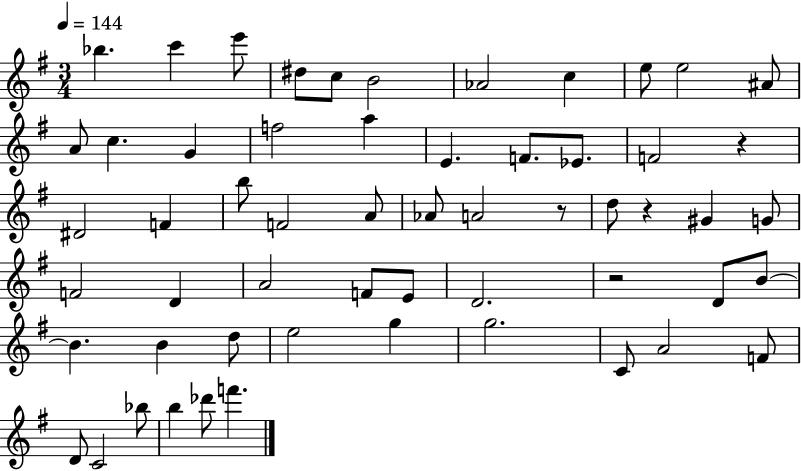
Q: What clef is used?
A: treble